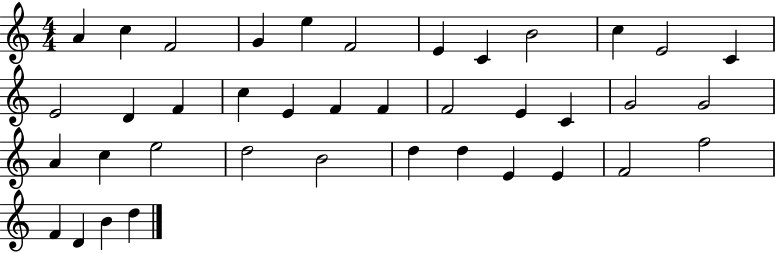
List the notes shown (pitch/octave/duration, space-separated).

A4/q C5/q F4/h G4/q E5/q F4/h E4/q C4/q B4/h C5/q E4/h C4/q E4/h D4/q F4/q C5/q E4/q F4/q F4/q F4/h E4/q C4/q G4/h G4/h A4/q C5/q E5/h D5/h B4/h D5/q D5/q E4/q E4/q F4/h F5/h F4/q D4/q B4/q D5/q